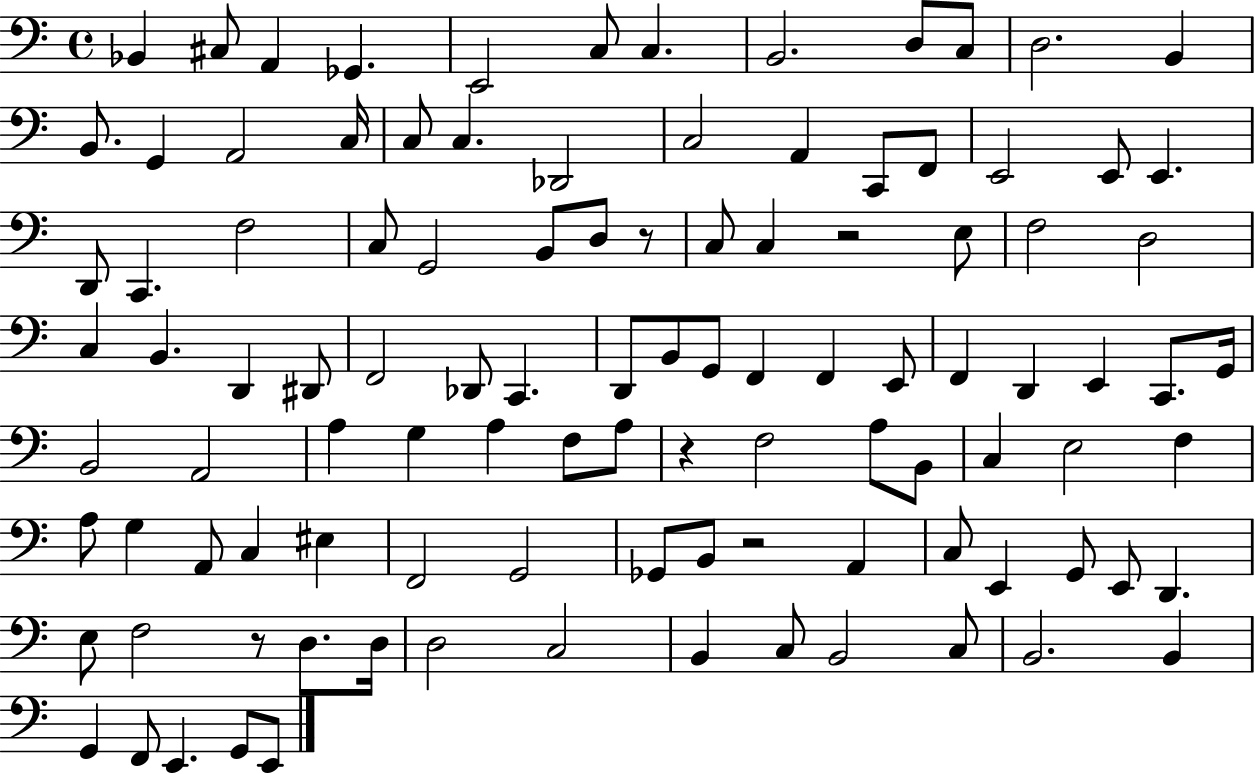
Bb2/q C#3/e A2/q Gb2/q. E2/h C3/e C3/q. B2/h. D3/e C3/e D3/h. B2/q B2/e. G2/q A2/h C3/s C3/e C3/q. Db2/h C3/h A2/q C2/e F2/e E2/h E2/e E2/q. D2/e C2/q. F3/h C3/e G2/h B2/e D3/e R/e C3/e C3/q R/h E3/e F3/h D3/h C3/q B2/q. D2/q D#2/e F2/h Db2/e C2/q. D2/e B2/e G2/e F2/q F2/q E2/e F2/q D2/q E2/q C2/e. G2/s B2/h A2/h A3/q G3/q A3/q F3/e A3/e R/q F3/h A3/e B2/e C3/q E3/h F3/q A3/e G3/q A2/e C3/q E#3/q F2/h G2/h Gb2/e B2/e R/h A2/q C3/e E2/q G2/e E2/e D2/q. E3/e F3/h R/e D3/e. D3/s D3/h C3/h B2/q C3/e B2/h C3/e B2/h. B2/q G2/q F2/e E2/q. G2/e E2/e